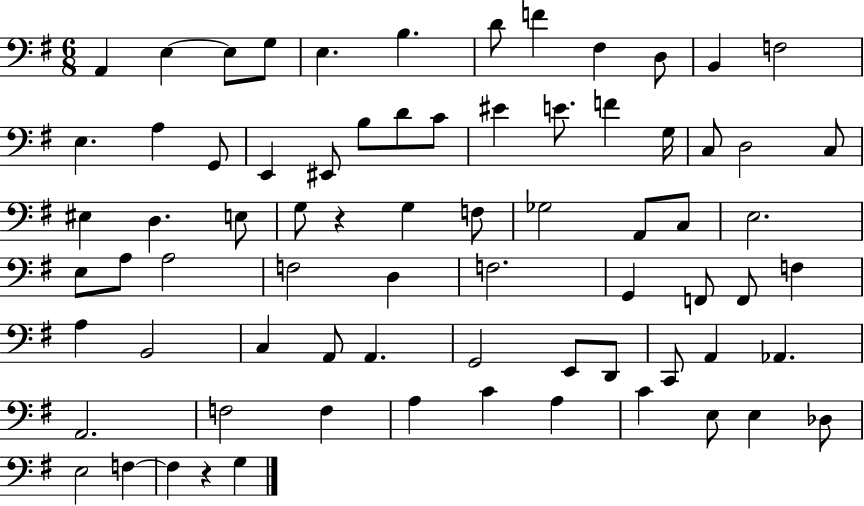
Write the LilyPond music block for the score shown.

{
  \clef bass
  \numericTimeSignature
  \time 6/8
  \key g \major
  a,4 e4~ e8 g8 | e4. b4. | d'8 f'4 fis4 d8 | b,4 f2 | \break e4. a4 g,8 | e,4 eis,8 b8 d'8 c'8 | eis'4 e'8. f'4 g16 | c8 d2 c8 | \break eis4 d4. e8 | g8 r4 g4 f8 | ges2 a,8 c8 | e2. | \break e8 a8 a2 | f2 d4 | f2. | g,4 f,8 f,8 f4 | \break a4 b,2 | c4 a,8 a,4. | g,2 e,8 d,8 | c,8 a,4 aes,4. | \break a,2. | f2 f4 | a4 c'4 a4 | c'4 e8 e4 des8 | \break e2 f4~ | f4 r4 g4 | \bar "|."
}